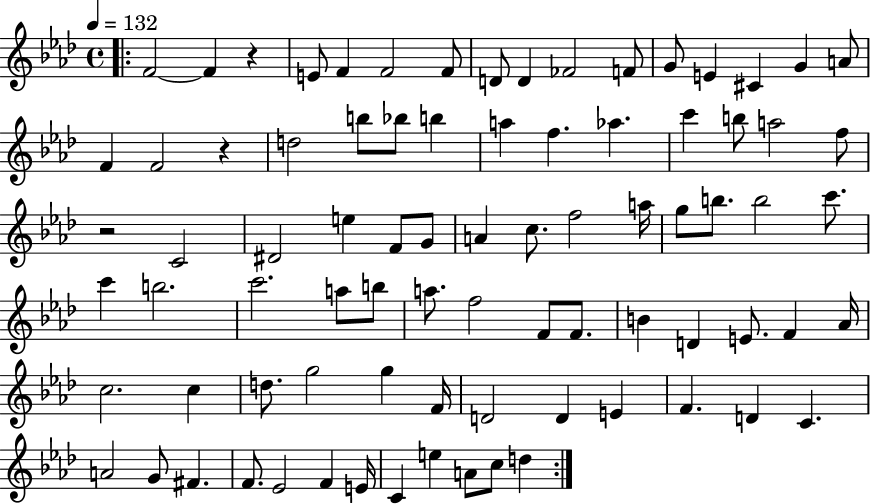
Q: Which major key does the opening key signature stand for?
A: Ab major